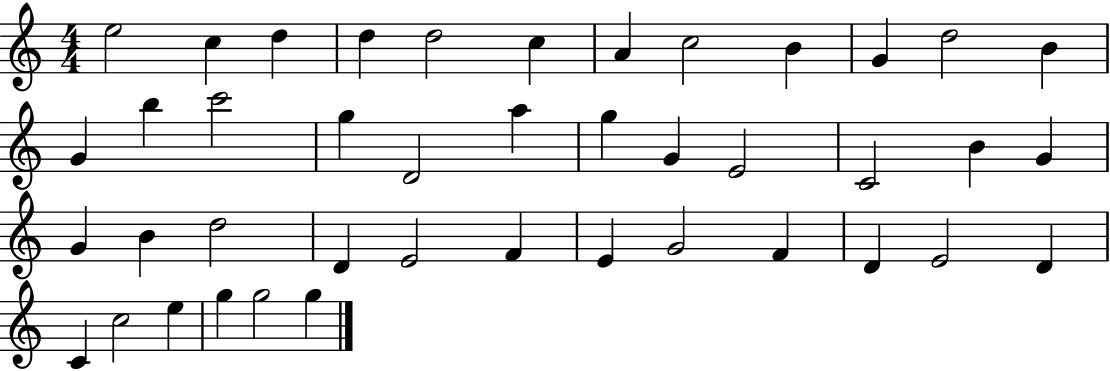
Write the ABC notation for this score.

X:1
T:
M:4/4
L:1/8
K:C
e4 c2 d2 | d2 d4 c2 | A2 c4 B2 | G2 d4 B2 |
G2 b2 c'4 | g2 D4 a2 | g2 G2 E4 | C4 B2 G2 |
G2 B2 d4 | D2 E4 F2 | E2 G4 F2 | D2 E4 D2 |
C2 c4 e2 | g2 g4 g2 |]